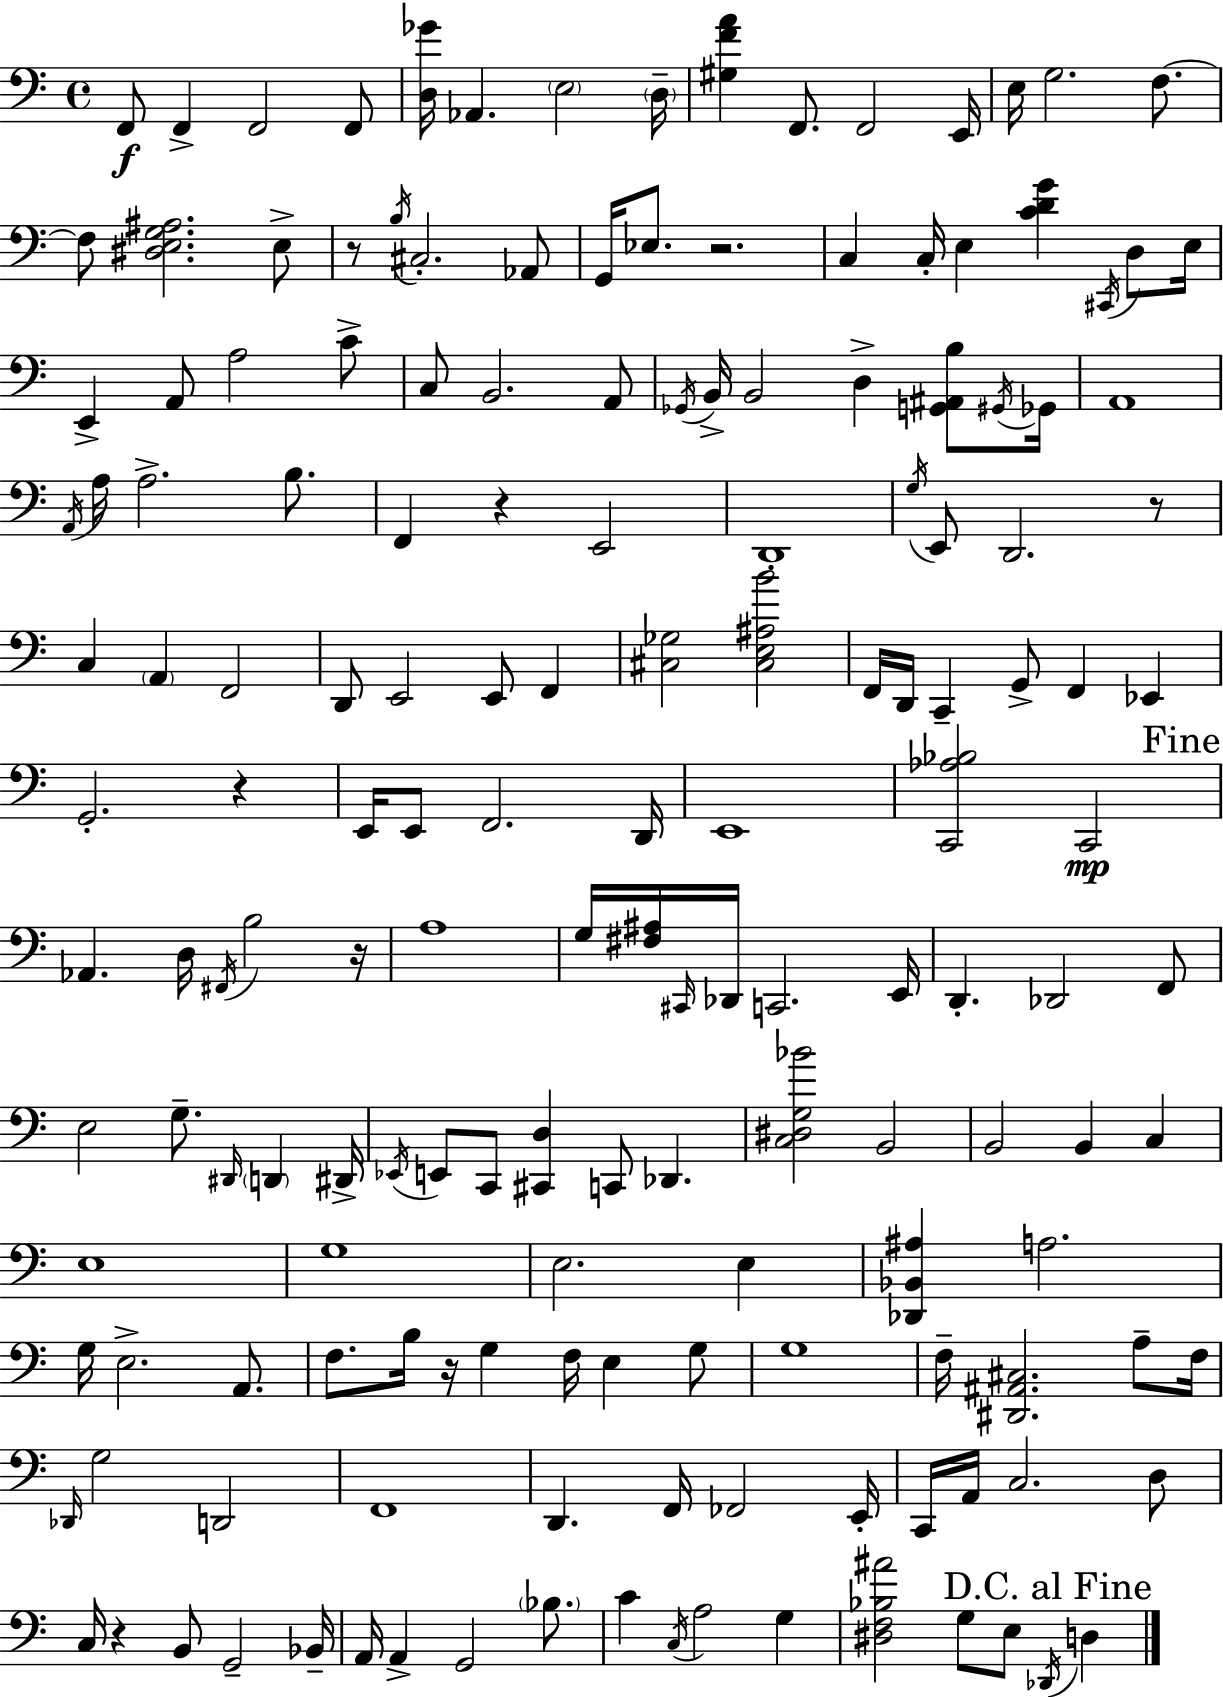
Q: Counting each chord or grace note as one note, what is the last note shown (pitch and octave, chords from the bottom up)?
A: D3